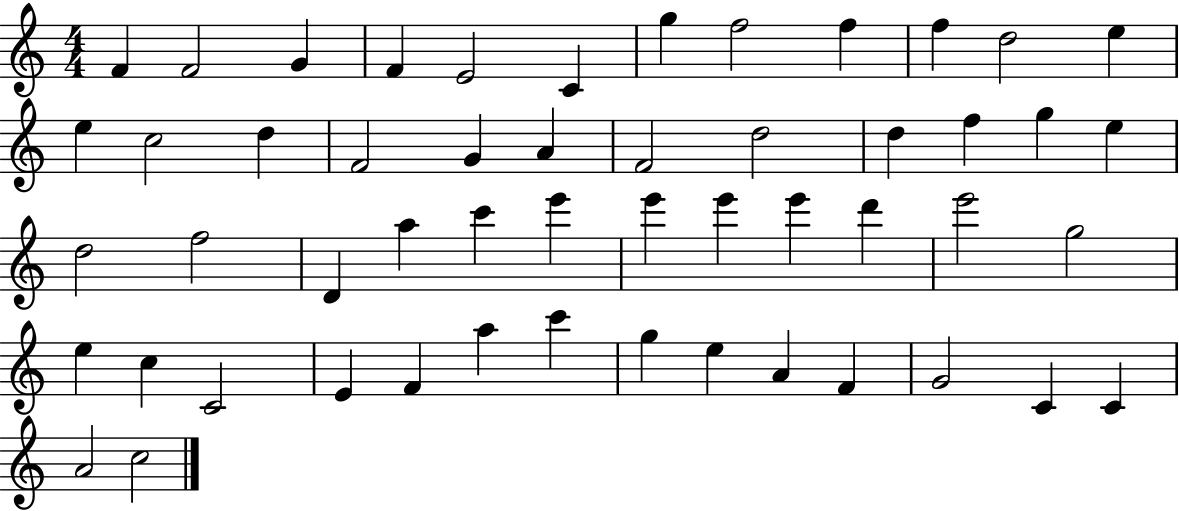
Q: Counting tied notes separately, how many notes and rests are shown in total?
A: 52